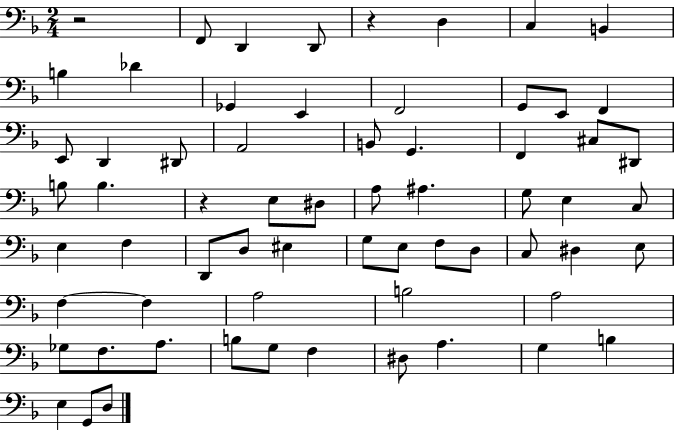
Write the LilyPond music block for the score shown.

{
  \clef bass
  \numericTimeSignature
  \time 2/4
  \key f \major
  r2 | f,8 d,4 d,8 | r4 d4 | c4 b,4 | \break b4 des'4 | ges,4 e,4 | f,2 | g,8 e,8 f,4 | \break e,8 d,4 dis,8 | a,2 | b,8 g,4. | f,4 cis8 dis,8 | \break b8 b4. | r4 e8 dis8 | a8 ais4. | g8 e4 c8 | \break e4 f4 | d,8 d8 eis4 | g8 e8 f8 d8 | c8 dis4 e8 | \break f4~ f4 | a2 | b2 | a2 | \break ges8 f8. a8. | b8 g8 f4 | dis8 a4. | g4 b4 | \break e4 g,8 d8 | \bar "|."
}